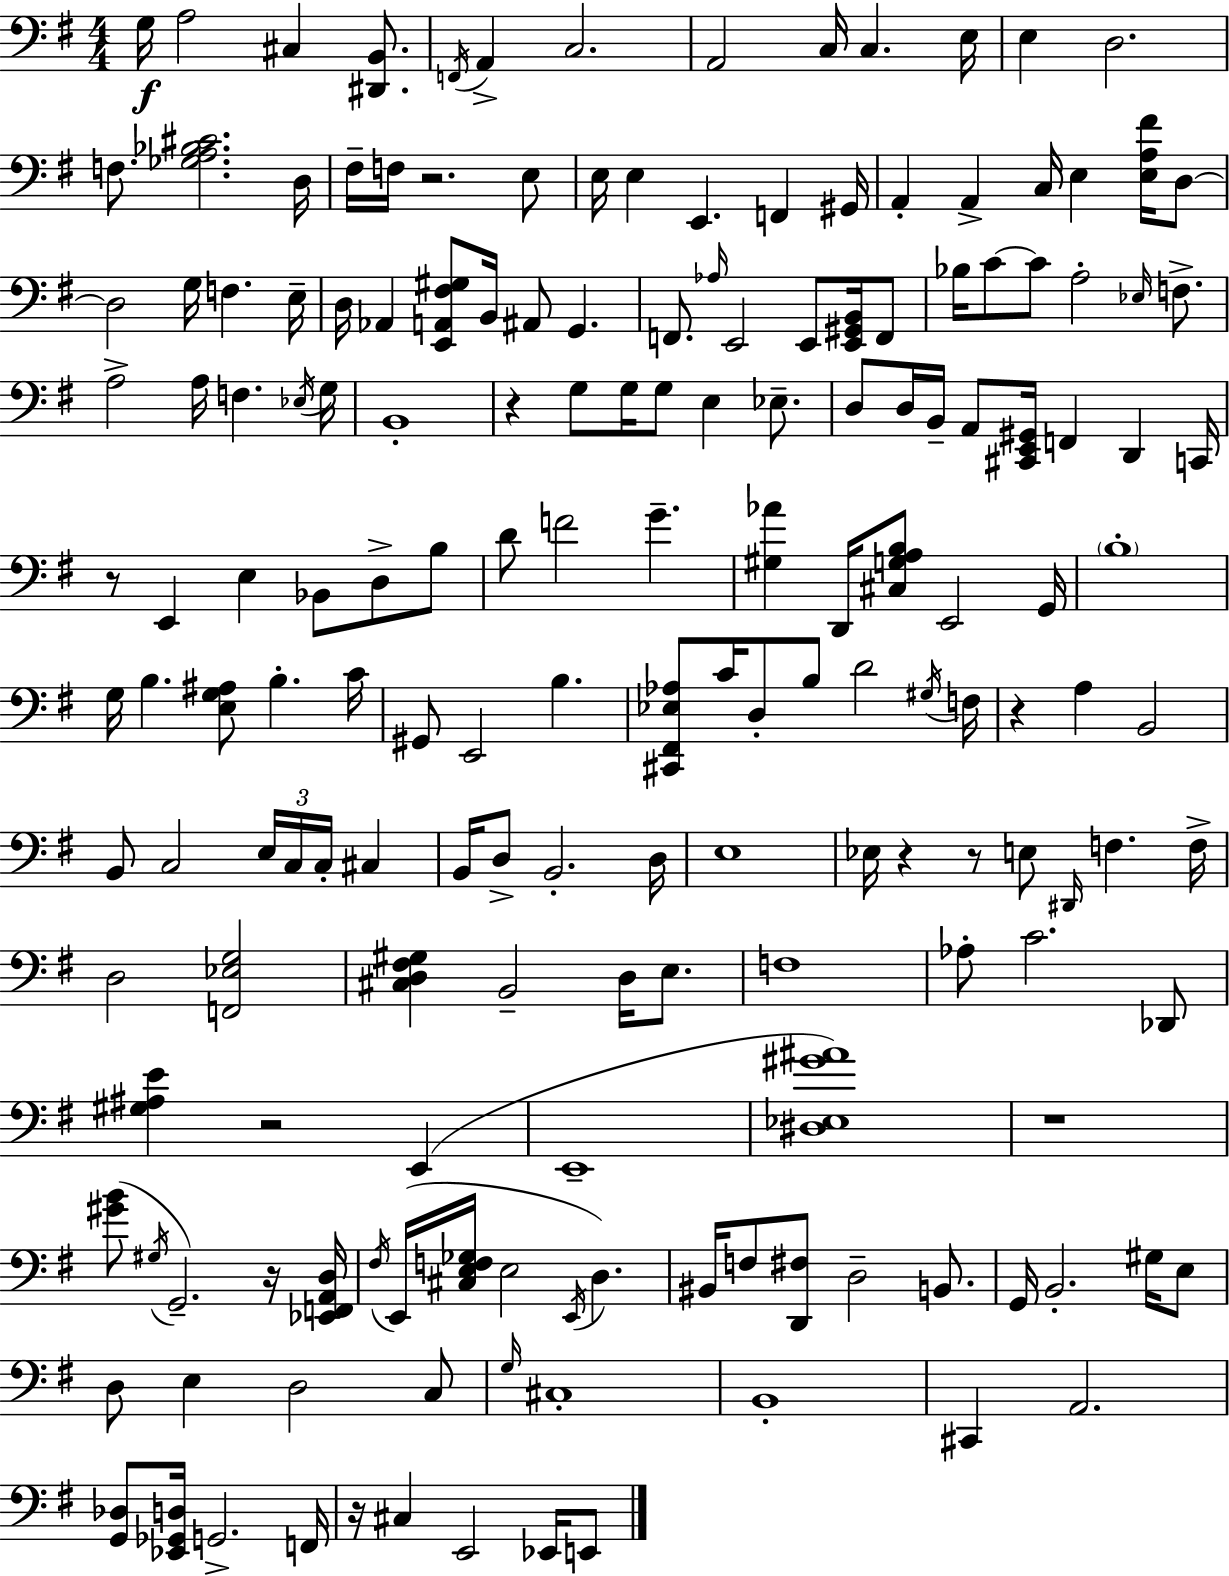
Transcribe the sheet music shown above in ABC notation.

X:1
T:
M:4/4
L:1/8
K:G clef=bass
!f!G,/2 A,4 ^C,2 [^D,,B,,]3/2 | {/=F,,/2} !accent!A,,2 C,6 | A,,4 C,/2 C,3 E,/2 | E,2 D,6 |
=F,3/2 [_G,A,_B,^C]6 D,/2 | !tenuto!F,/2 =F,/2 z6 E, | E,/2 E,2 E,,3 =F,,2 ^G,,/2 | .A,,2 !accent!A,,2 C,/2 E,2 [E,A,F]/2 D,- |
D,4 G,/2 =F,3 !tenuto!E,/2 | D,/2 _A,,2 [E,,=A,,F,^G,] B,,/2 ^A,, =G,,3 | =F,,3/2 {_A,/2} E,,4 E,, [E,,^G,,B,,]/2 =F,, | _B,/2 C- C .A,4 {_E,/2} !accent!=F,3/2 |
!accent!A,4 A,/2 =F,3 {/_E,/2} G,/2 | .B,,8 | z2 G, G,/2 G, E,2 !tenuto!_E,3/2 | D, D,/2 !tenuto!B,,/2 A,, [^C,,E,,^G,,]/2 =F,,2 D,,2 =C,,/2 |
z E,,2 E,2 _B,, !accent!D, =B, | D =F4 !tenuto!G3 | [^G,_A]2 D,,/2 [^C,=G,=A,B,] E,,4 =G,,/2 | .B,8 |
G,/2 B,3 [E,G,^A,] .B,3 C/2 | ^G,, E,,4 B,3 | [^C,,F,,_E,_A,] =C/2 .D, B, D4 {/^G,/2} =F,/2 | z2 A,2 B,,4 |
B,, C,4 (3E,/2 C,/2 .C,/2 ^C,2 | B,,/2 !accent!D, .B,,6 D,/2 | E,8 | _E,/2 z2 z =E, {^D,,/2} =F,3 !accent!=F,/2 |
D,4 [=F,,_E,G,]4 | [^C,D,F,^G,]2 !tenuto!B,,4 D,/2 E,3/2 | =F,8 | ._A, C6 _D,, |
[^G,^A,E]2 z4 (E,,2 | !tenuto!E,,8 | [^D,_E,^G^A]8) | z8 |
([^GB] {/^G,/2} !tenuto!=G,,6) z/2 [_E,,=F,,A,,D,]/2 | {/F,/2} (E,,/2 [^C,E,=F,_G,]/2 E,4 {/E,,/2} D,3) | ^B,,/2 =F, [D,,^F,] !tenuto!D,4 =B,,3/2 | G,,/2 .B,,6 ^G,/2 E, |
D, E,2 D,4 C, | {G,/2} .^C,8 | .B,,8 | ^C,,2 A,,6 |
[G,,_D,] [_E,,_G,,=D,]/2 !accent!=G,,6 =F,,/2 | z/2 ^C,2 E,,4 _E,,/2 =E,, |]